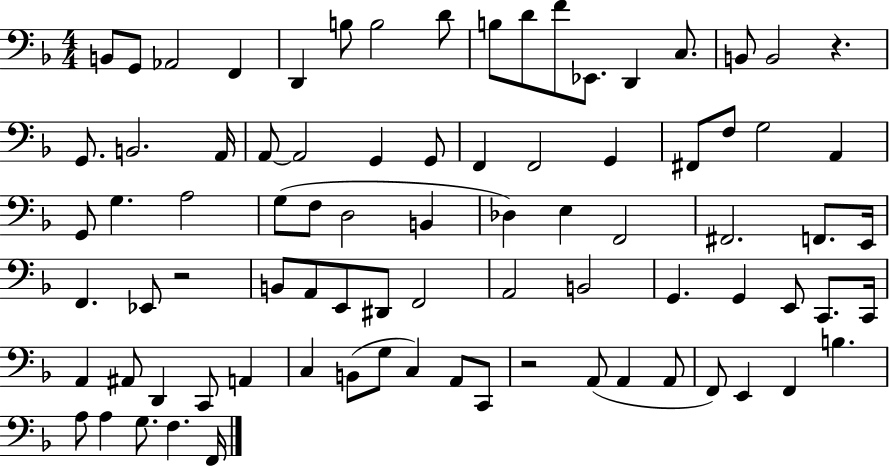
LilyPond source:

{
  \clef bass
  \numericTimeSignature
  \time 4/4
  \key f \major
  b,8 g,8 aes,2 f,4 | d,4 b8 b2 d'8 | b8 d'8 f'8 ees,8. d,4 c8. | b,8 b,2 r4. | \break g,8. b,2. a,16 | a,8~ a,2 g,4 g,8 | f,4 f,2 g,4 | fis,8 f8 g2 a,4 | \break g,8 g4. a2 | g8( f8 d2 b,4 | des4) e4 f,2 | fis,2. f,8. e,16 | \break f,4. ees,8 r2 | b,8 a,8 e,8 dis,8 f,2 | a,2 b,2 | g,4. g,4 e,8 c,8. c,16 | \break a,4 ais,8 d,4 c,8 a,4 | c4 b,8( g8 c4) a,8 c,8 | r2 a,8( a,4 a,8 | f,8) e,4 f,4 b4. | \break a8 a4 g8. f4. f,16 | \bar "|."
}